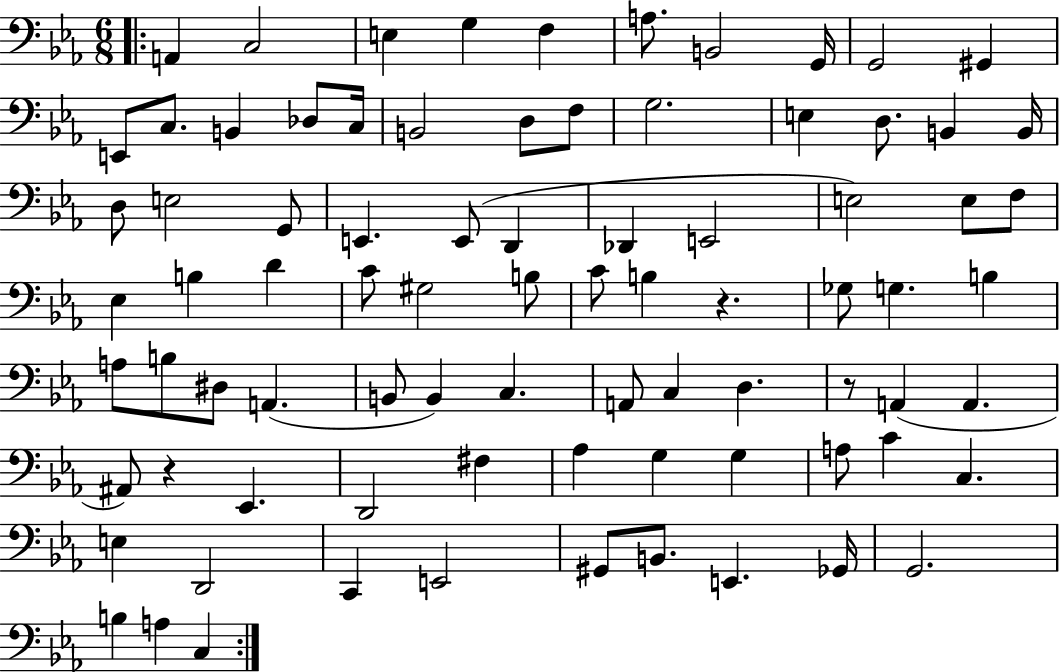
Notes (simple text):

A2/q C3/h E3/q G3/q F3/q A3/e. B2/h G2/s G2/h G#2/q E2/e C3/e. B2/q Db3/e C3/s B2/h D3/e F3/e G3/h. E3/q D3/e. B2/q B2/s D3/e E3/h G2/e E2/q. E2/e D2/q Db2/q E2/h E3/h E3/e F3/e Eb3/q B3/q D4/q C4/e G#3/h B3/e C4/e B3/q R/q. Gb3/e G3/q. B3/q A3/e B3/e D#3/e A2/q. B2/e B2/q C3/q. A2/e C3/q D3/q. R/e A2/q A2/q. A#2/e R/q Eb2/q. D2/h F#3/q Ab3/q G3/q G3/q A3/e C4/q C3/q. E3/q D2/h C2/q E2/h G#2/e B2/e. E2/q. Gb2/s G2/h. B3/q A3/q C3/q